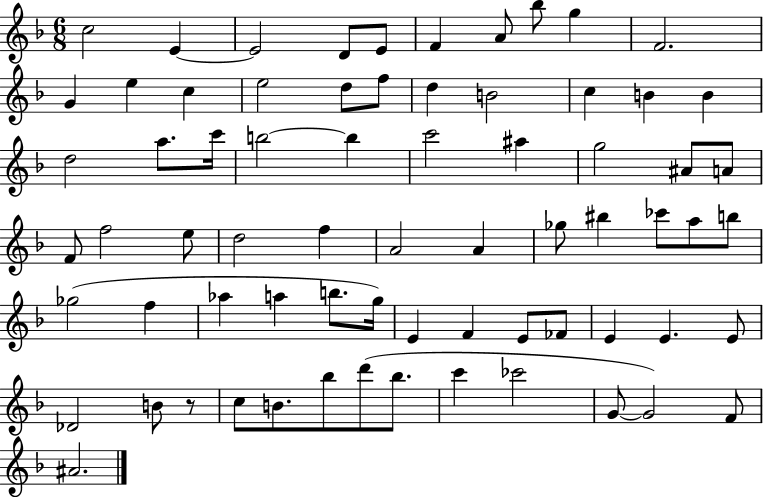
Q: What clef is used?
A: treble